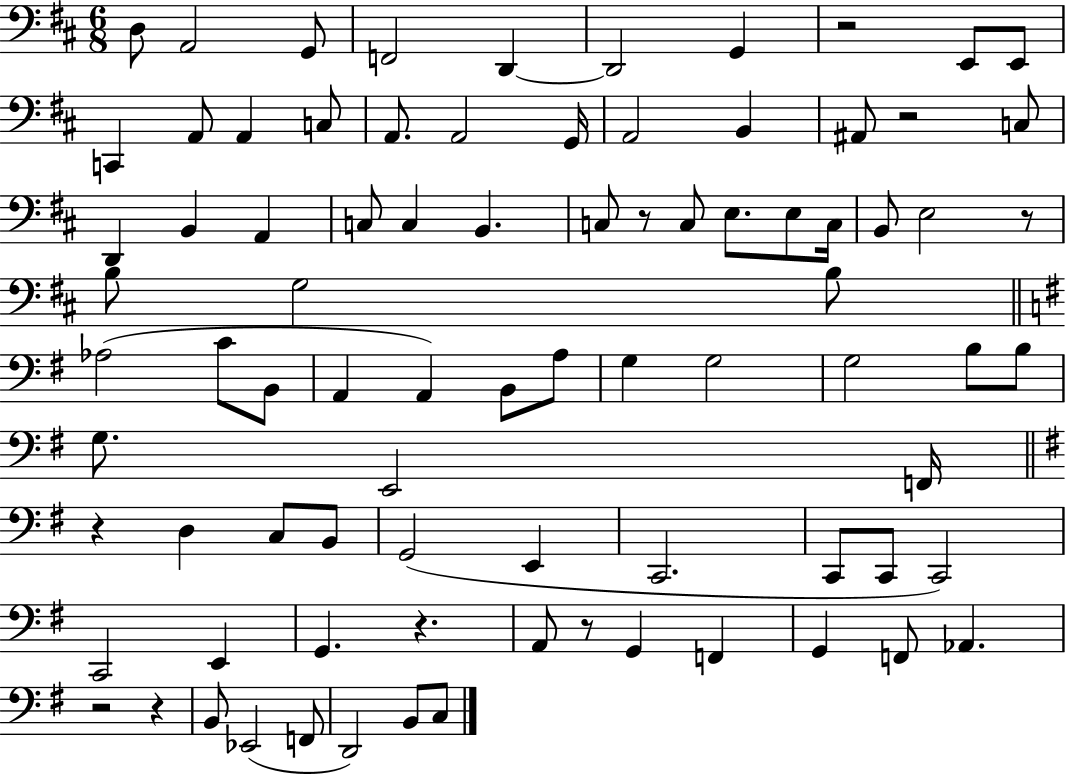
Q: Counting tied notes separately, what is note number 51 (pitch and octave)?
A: F2